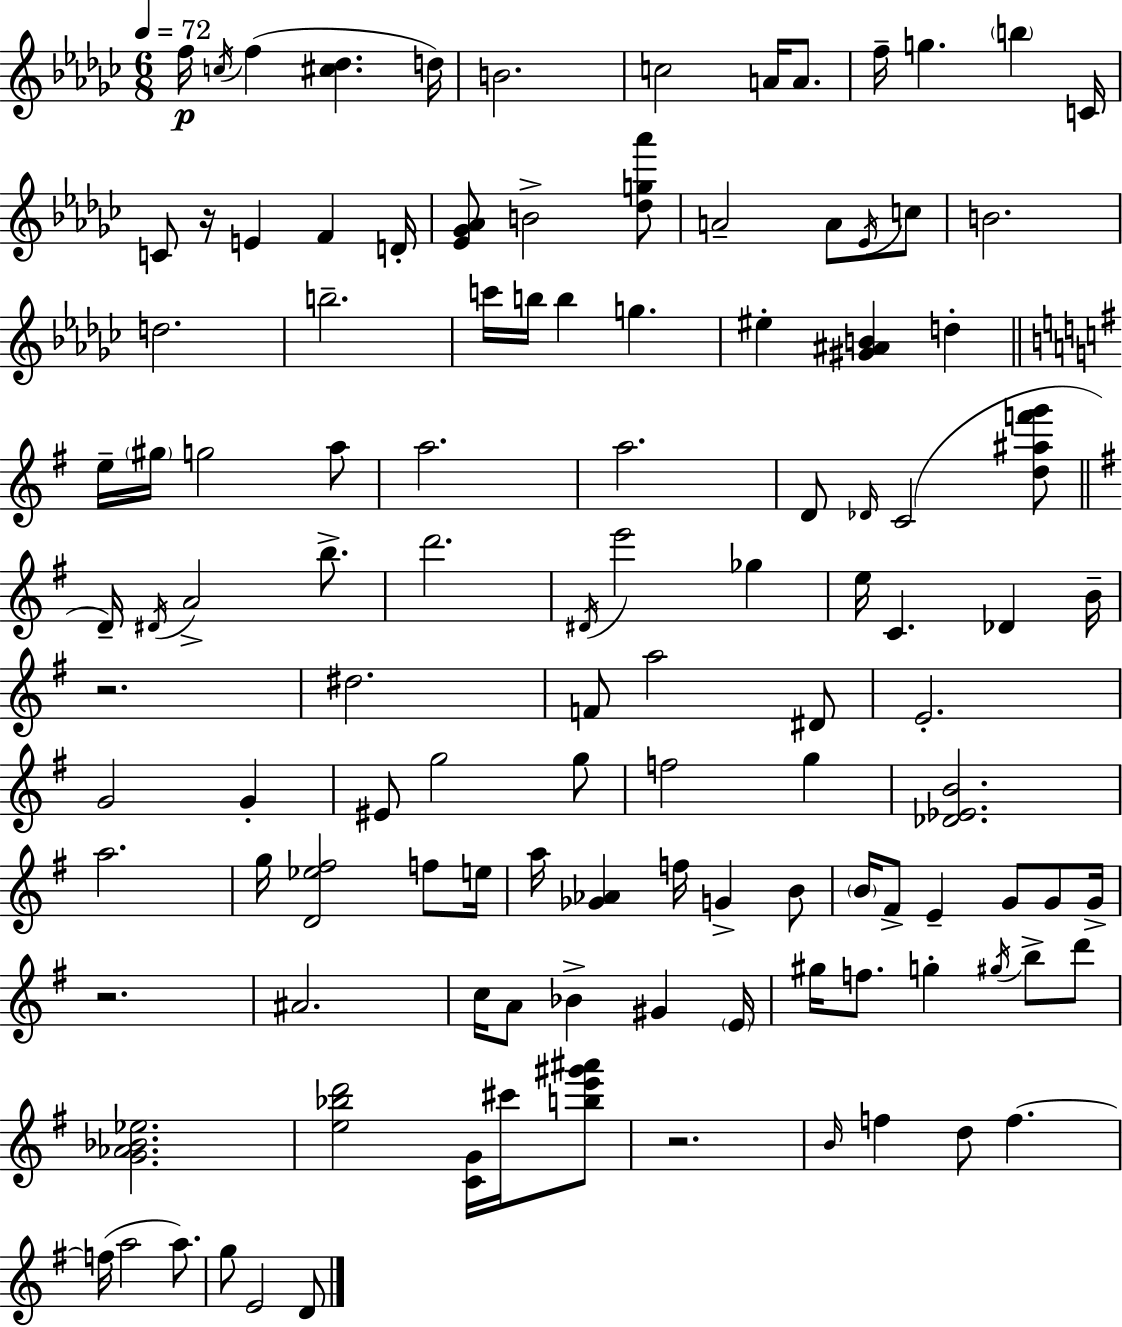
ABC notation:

X:1
T:
M:6/8
L:1/8
Q:1/4=72
K:Ebm
!p!f/2 {/=c/2} (f2 [^cd]3 =d/2) | =B6 | =c4 =A/2 =A3/2 | !tenuto!f/2 =g3 =b2 =C/2 |
=C z/2 =E2 F2 .=D/2 | [EGA] !accent!=B4 [d=ga'] | !tenuto!=A4 =A {/E/2} =c | =B6 |
=d6 | !tenuto!=b6 | =c'/2 =b/2 =b2 =g3 | .^e2 [^G^A=B]2 .=d2 ||
K:Em
!tenuto!e/2 ^g/2 =g4 a | a6 | a6 | D {_D/2} (C4 [=d^a=f'g'] ||
K:G
!tenuto!D/2) {/^D/2} !accent!A4 !accent!b3/2 | d'6 | {/^D/2} e'4 _g2 | e/2 C3 _D2 !tenuto!B/2 |
z6 | ^d6 | =F a4 ^D | .E6 |
G4 .G2 | ^E g4 g | =f4 g2 | [_D_EB]6 |
a6 | g/2 [D_ef]4 =f =e/2 | a/2 [_G_A]2 =f/2 !accent!=G2 B | B/2 !accent!F !tenuto!E2 G G !accent!G/2 |
z6 | ^A6 | c/2 A !accent!_B2 ^G2 E/2 | ^g/2 =f3/2 .=g2 {/^g/2} !accent!b d' |
[G_A_B_e]6 | [e_bd']4 [CG]/2 ^c'/2 [=be'^g'^a'] | z6 | {B/2} =f2 d =f3- |
(=f/2 a4 a3/2) | g E4 D |]